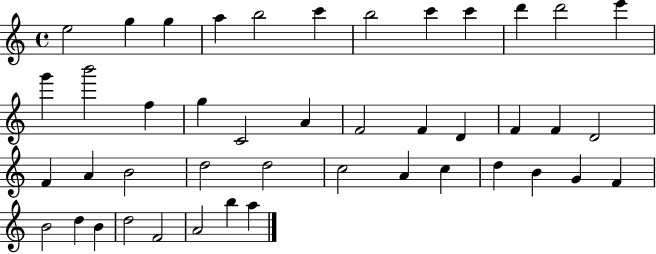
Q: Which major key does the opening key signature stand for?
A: C major